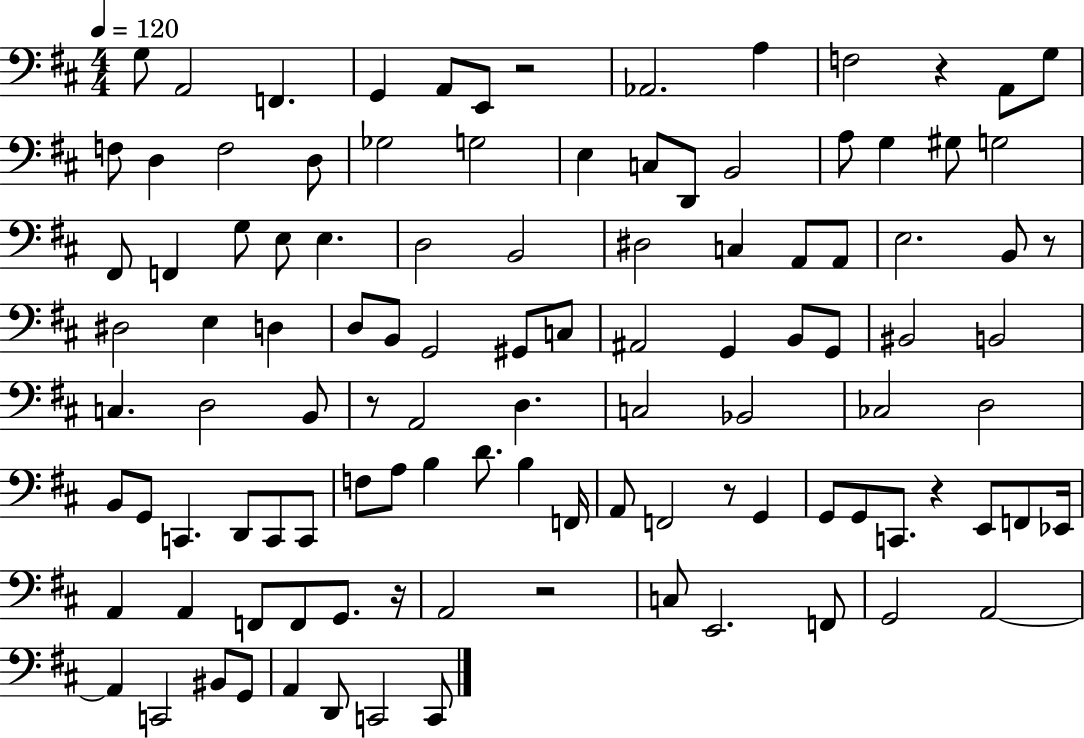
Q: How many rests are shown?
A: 8